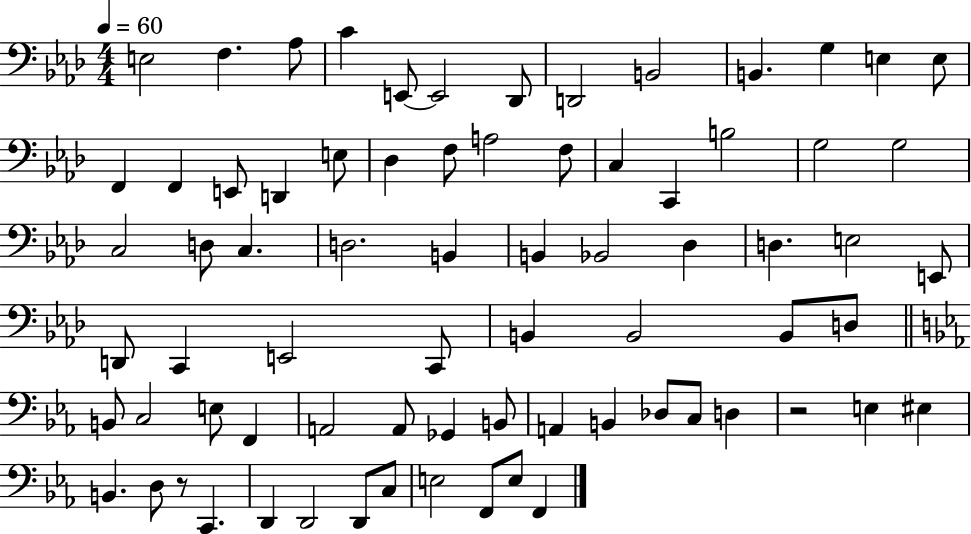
{
  \clef bass
  \numericTimeSignature
  \time 4/4
  \key aes \major
  \tempo 4 = 60
  e2 f4. aes8 | c'4 e,8~ e,2 des,8 | d,2 b,2 | b,4. g4 e4 e8 | \break f,4 f,4 e,8 d,4 e8 | des4 f8 a2 f8 | c4 c,4 b2 | g2 g2 | \break c2 d8 c4. | d2. b,4 | b,4 bes,2 des4 | d4. e2 e,8 | \break d,8 c,4 e,2 c,8 | b,4 b,2 b,8 d8 | \bar "||" \break \key ees \major b,8 c2 e8 f,4 | a,2 a,8 ges,4 b,8 | a,4 b,4 des8 c8 d4 | r2 e4 eis4 | \break b,4. d8 r8 c,4. | d,4 d,2 d,8 c8 | e2 f,8 e8 f,4 | \bar "|."
}